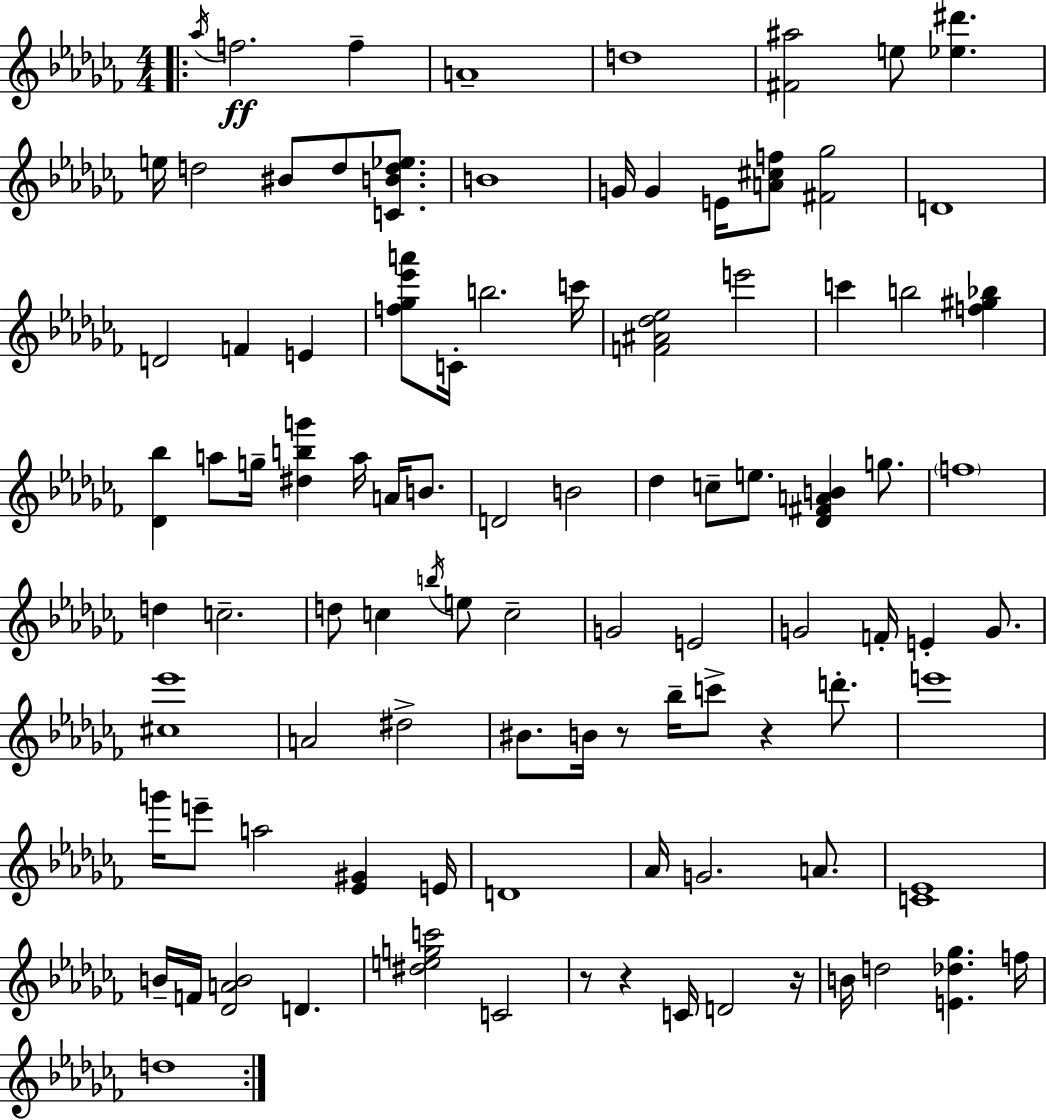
{
  \clef treble
  \numericTimeSignature
  \time 4/4
  \key aes \minor
  \repeat volta 2 { \bar ".|:" \acciaccatura { aes''16 }\ff f''2. f''4-- | a'1-- | d''1 | <fis' ais''>2 e''8 <ees'' dis'''>4. | \break e''16 d''2 bis'8 d''8 <c' b' d'' ees''>8. | b'1 | g'16 g'4 e'16 <a' cis'' f''>8 <fis' ges''>2 | d'1 | \break d'2 f'4 e'4 | <f'' ges'' ees''' a'''>8 c'16-. b''2. c'''16 | <f' ais' des'' ees''>2 e'''2 | c'''4 b''2 <f'' gis'' bes''>4 | \break <des' bes''>4 a''8 g''16-- <dis'' b'' g'''>4 a''16 a'16 b'8. | d'2 b'2 | des''4 c''8-- e''8. <des' fis' a' b'>4 g''8. | \parenthesize f''1 | \break d''4 c''2.-- | d''8 c''4 \acciaccatura { b''16 } e''8 c''2-- | g'2 e'2 | g'2 f'16-. e'4-. g'8. | \break <cis'' ees'''>1 | a'2 dis''2-> | bis'8. b'16 r8 bes''16-- c'''8-> r4 d'''8.-. | e'''1 | \break g'''16 e'''8-- a''2 <ees' gis'>4 e'16 | d'1 | aes'16 g'2. a'8. | <c' ees'>1 | \break b'16-- f'16 <des' a' b'>2 d'4. | <dis'' e'' g'' c'''>2 c'2 | r8 r4 c'16 d'2 r16 | b'16 d''2 <e' des'' ges''>4. f''16 | \break d''1 | }
}